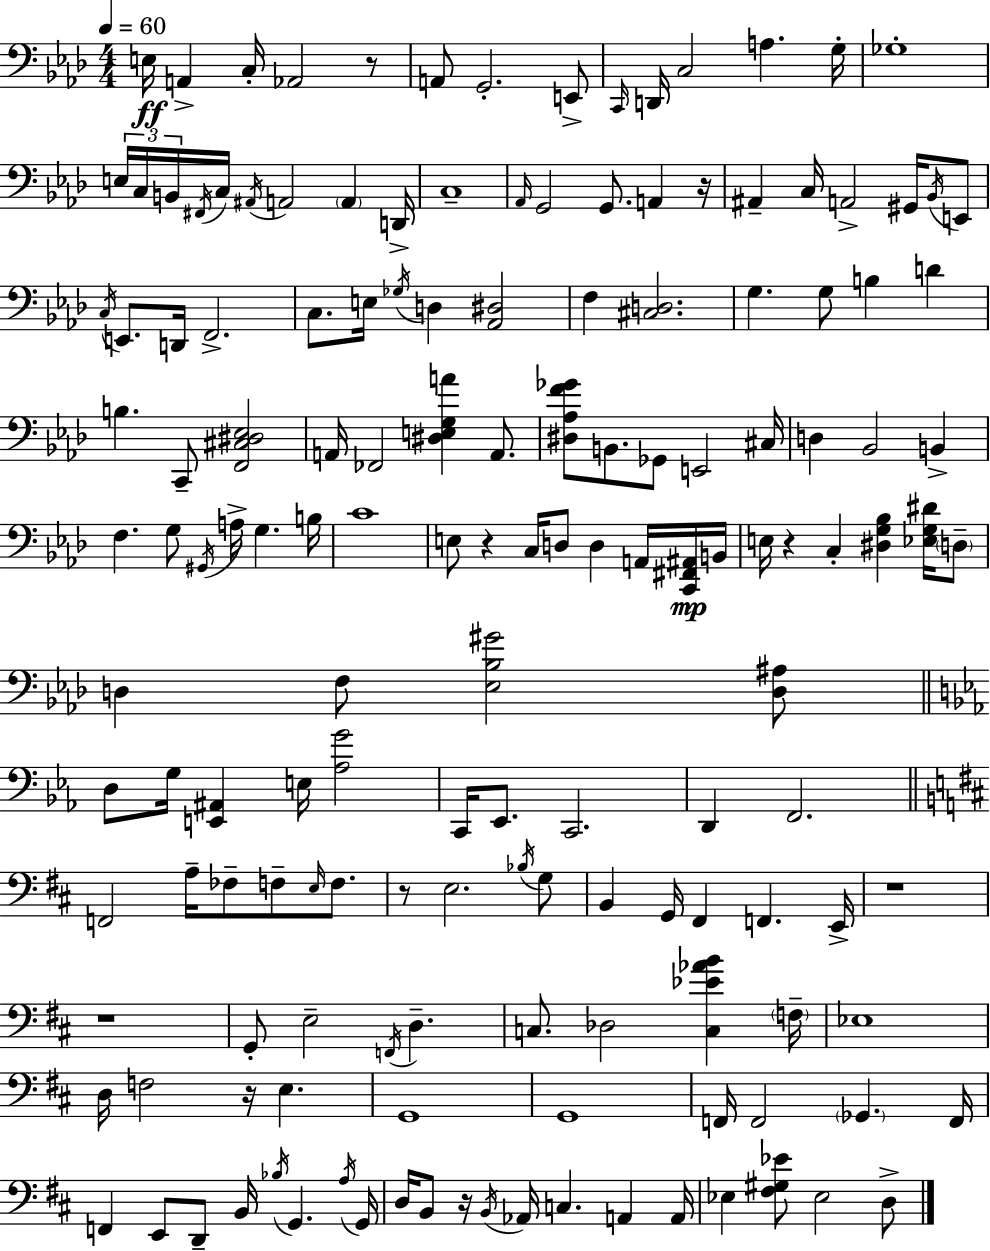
X:1
T:
M:4/4
L:1/8
Q:1/4=60
K:Fm clef=bass
!ff!=E,/2 !accent!=A,,2 .C,/2 _A,,4 z | =A,, .G,,6 !accent!=E,, | {C,,/2} =D,,/2 C,4 =A,3 .G,/2 | ._G,8 |
(3=E,/2 C,/2 =B,,/2 {/^F,,/2} C,/2 {/^A,,/2} =A,,4 =A,,2 !accent!=D,,/2 | !tenuto!C,8 | {A,,/2} G,,4 G,,3/2 =A,,2 z/2 | !tenuto!^A,,2 C,/2 !accent!=A,,4 ^G,,/2 {/B,,/2} =E,, |
{/C,/2} =E,,3/2 =D,,/2 !accent!F,,6 | C,3/2 =E,/2 {/_G,/2} =D,2 [A,,^D,]4 | F,2 [^C,=D,]6 | G,3 G, =B,2 =D2 |
=B,3 !tenuto!C,, [F,,^C,^D,E,]4 | =A,,/2 _F,,4 [^D,=E,G,=A]2 =A,,3/2 | [^D,A,F_G] =B,,3/2 _G,, =E,,4 ^C,/2 | =D,2 B,,4 !accent!=B,,2 |
F,3 G, {/^G,,/2} !accent!=A,/2 =G,3 =B,/2 | C8 | =E, z2 C,/2 =D, =D,2 =A,,/2 !mp![C,,^F,,^A,,]/2 =B,,/2 | =E,/2 z2 .C,2 [^D,G,B,]2 [_E,G,^D]/2 !tenuto!=D, |
=D,2 F, [E,B,^G]4 [=D,^A,] ||
K:Eb clef=bass
D, G,/2 [=E,,^A,,]2 =E,/2 [_A,G]4 | C,,/2 E,,3/2 C,,6 | D,,2 F,,6 ||
K:D clef=bass
=F,,4 !tenuto!A,/2 !tenuto!_F, !tenuto!=F, {E,/2} =F,3/2 | z E,6 {/_B,/2} G, | B,,2 G,,/2 F,,2 =F,,3 !accent!E,,/2 | z8 |
z8 | .G,, !tenuto!E,4 {/=F,,/2} !tenuto!D,3 | =C,3/2 _D,4 [=C,_E_AB]2 !tenuto!=F,/2 | _E,8 |
D,/2 =F,4 z/2 E,3 | G,,8 | G,,8 | =F,,/2 =F,,4 _G,,3 =F,,/2 |
=F,,2 E,, !tenuto!D,, B,,/2 {/_B,/2} G,,3 {/A,/2} G,,/2 | D,/2 B,, z/2 {/B,,/2} _A,,/2 =C,3 =A,,2 =A,,/2 | _E,2 [F,^G,_E] _E,4 !accent!D, |]